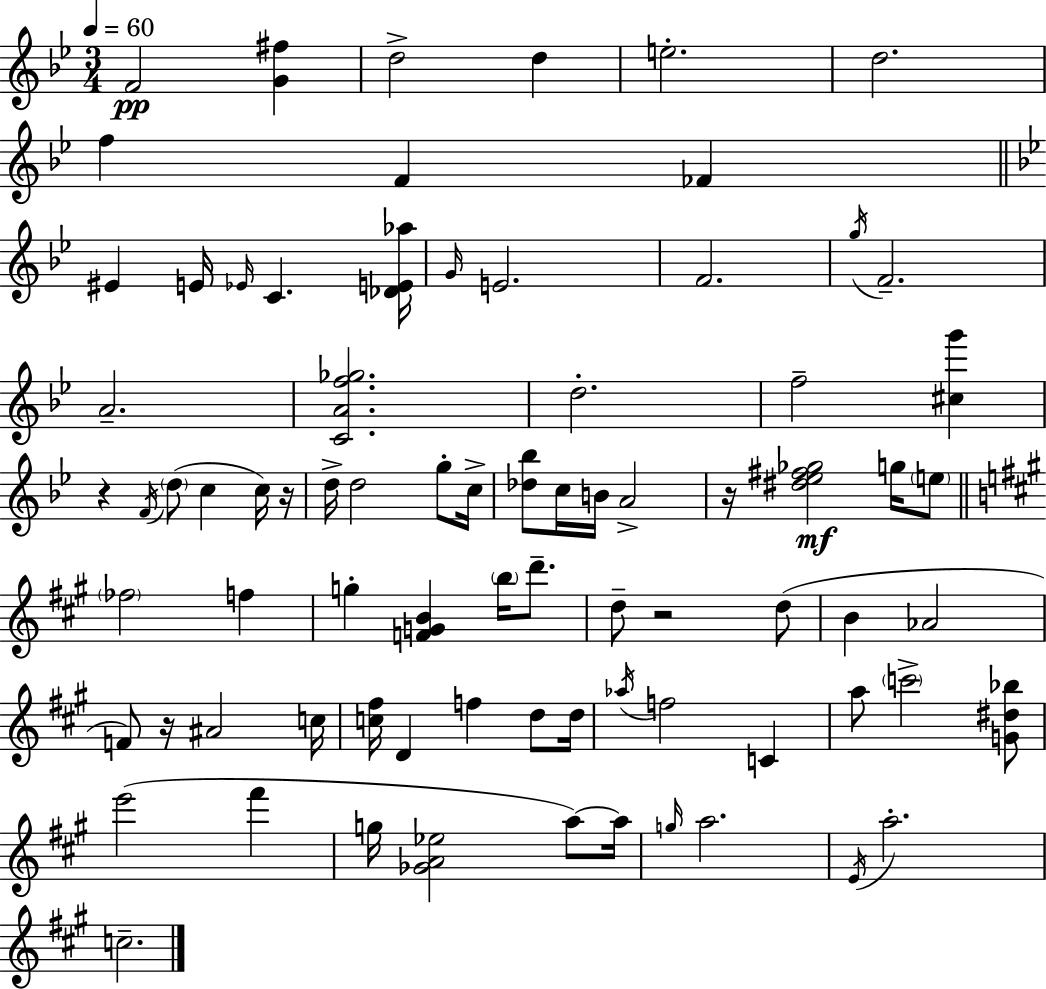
F4/h [G4,F#5]/q D5/h D5/q E5/h. D5/h. F5/q F4/q Fb4/q E#4/q E4/s {Eb4/s} C4/q. [Db4,E4,Ab5]/s {G4/s} E4/h. F4/h. {G5/s} F4/h. A4/h. [C4,A4,F5,Gb5]/h. D5/h. F5/h [C#5,G6]/q R/q {F4/s} D5/e C5/q C5/s R/s D5/s D5/h G5/e C5/s [Db5,Bb5]/e C5/s B4/s A4/h R/s [D#5,Eb5,F#5,Gb5]/h G5/s E5/e Fb5/h F5/q G5/q [F4,G4,B4]/q B5/s D6/e. D5/e R/h D5/e B4/q Ab4/h F4/e R/s A#4/h C5/s [C5,F#5]/s D4/q F5/q D5/e D5/s {Ab5/s} F5/h C4/q A5/e C6/h [G4,D#5,Bb5]/e E6/h F#6/q G5/s [Gb4,A4,Eb5]/h A5/e A5/s {G5/s} A5/h. {E4/s} A5/h. C5/h.